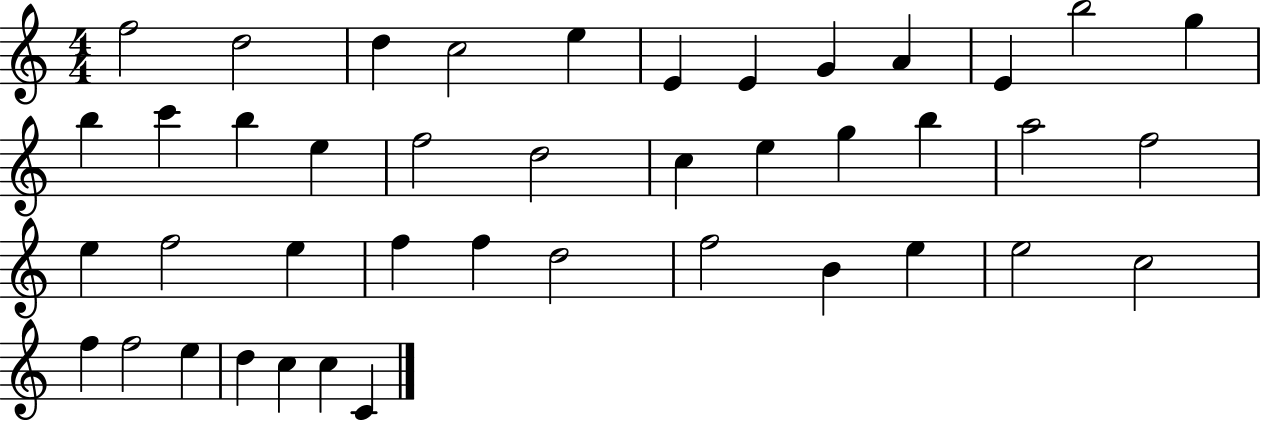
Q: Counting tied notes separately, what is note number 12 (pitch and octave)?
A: G5